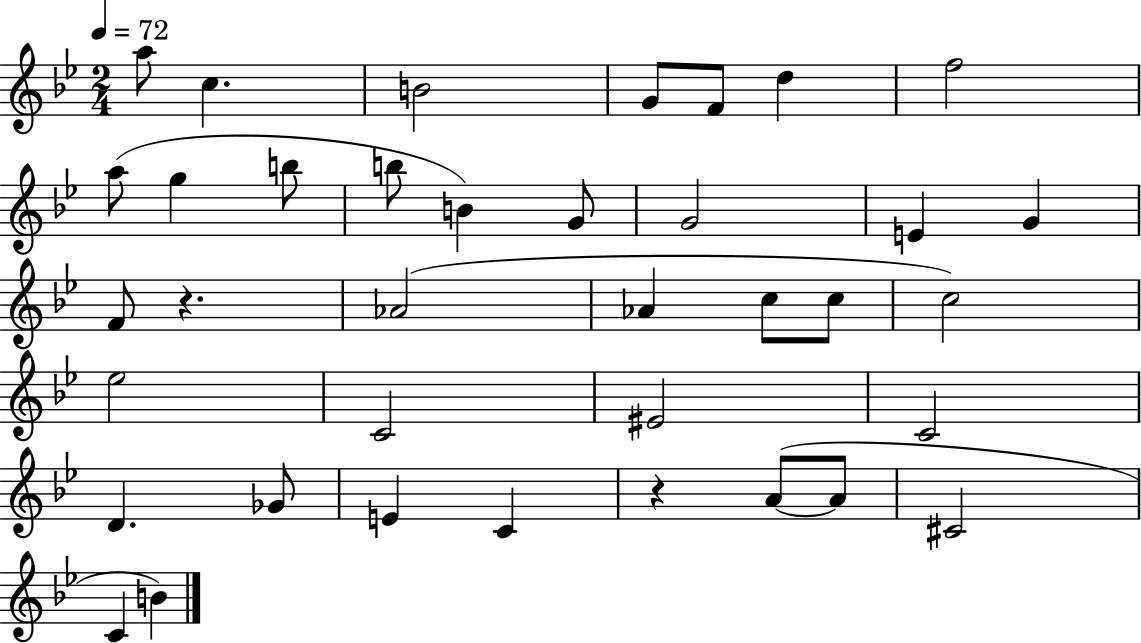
A5/e C5/q. B4/h G4/e F4/e D5/q F5/h A5/e G5/q B5/e B5/e B4/q G4/e G4/h E4/q G4/q F4/e R/q. Ab4/h Ab4/q C5/e C5/e C5/h Eb5/h C4/h E#4/h C4/h D4/q. Gb4/e E4/q C4/q R/q A4/e A4/e C#4/h C4/q B4/q